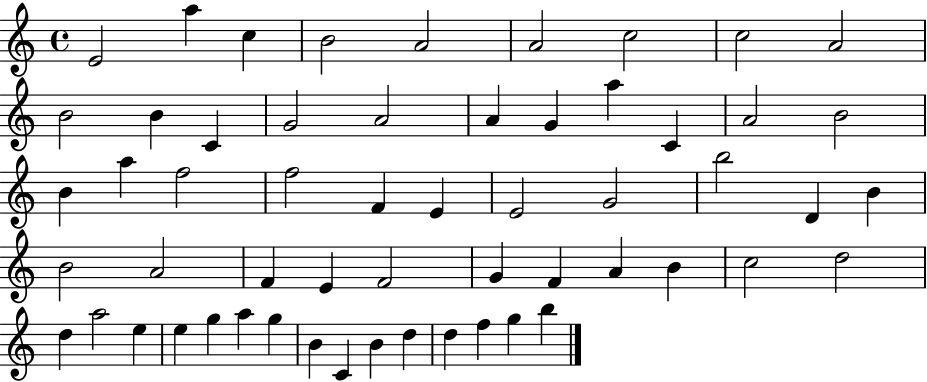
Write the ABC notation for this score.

X:1
T:
M:C
L:1/8
K:C
E4 a2 c2 | B4 A4 | A4 c4 | c4 A4 |
B4 B2 C2 | G4 A4 | A2 G2 a2 C2 | A4 B4 |
B2 a2 f4 | f4 F2 E2 | E4 G4 | b4 D2 B2 |
B4 A4 | F2 E2 F4 | G2 F2 A2 B2 | c4 d4 |
d2 a4 e2 | e2 g2 a2 g2 | B2 C2 B2 d2 | d2 f2 g2 b2 |]